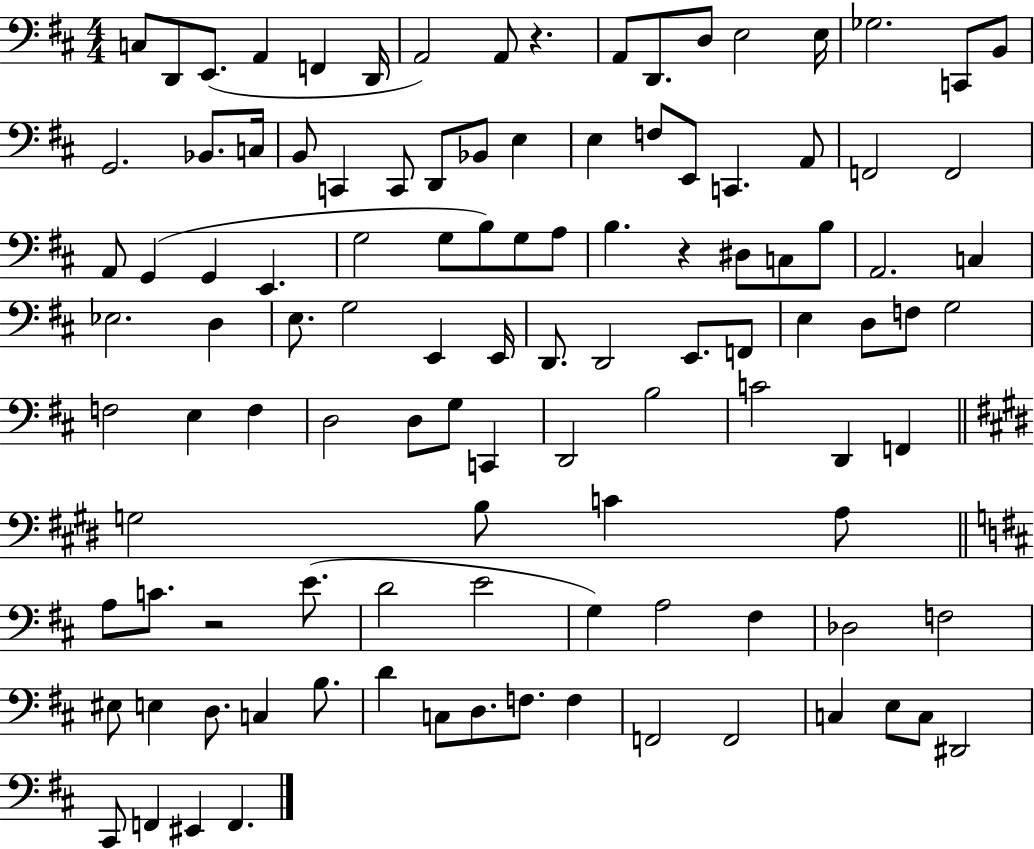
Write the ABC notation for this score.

X:1
T:
M:4/4
L:1/8
K:D clef=bass
=C, D,, (E,,3/2 A,,2 =F,,2 D,,/2 | A,,4) A,, z3 | A,, D,,3/2 D, E,4 E,/2 | _G,6 =C,, B,, |
G,,6 _B,,3/2 =C,/2 | B,, =C,,2 =C,, D,, _B,, E,2 | E,2 =F, E,, =C,,3 A,, | =F,,4 =F,,4 |
A,, (G,,2 G,,2 E,,3 | G,4 G, B,) G, A, | B,3 z2 ^D, =C, B, | A,,6 =C,2 |
_E,6 D,2 | E,3/2 G,4 E,,2 E,,/2 | D,,3/2 D,,4 E,,3/2 =F,, | E,2 D, =F, G,4 |
=F,4 E,2 =F,2 | D,4 D, G, =C,,2 | D,,4 B,4 | =C4 D,,2 =F,,2 ||
K:E clef=bass
=G,4 B, =C2 A, ||
K:Bm clef=bass
A, =C3/2 z4 (E3/2 | D4 E4 | G,2) A,4 F,2 | _D,4 =F,4 |
^E, =E,2 D,3/2 =C,2 B,3/2 | D2 =C, D,3/2 =F,3/2 =F,2 | =F,,4 =F,,4 | =C,2 E, =C, ^D,,4 |
C,, =F,,2 ^E,,2 =F,,3 |]